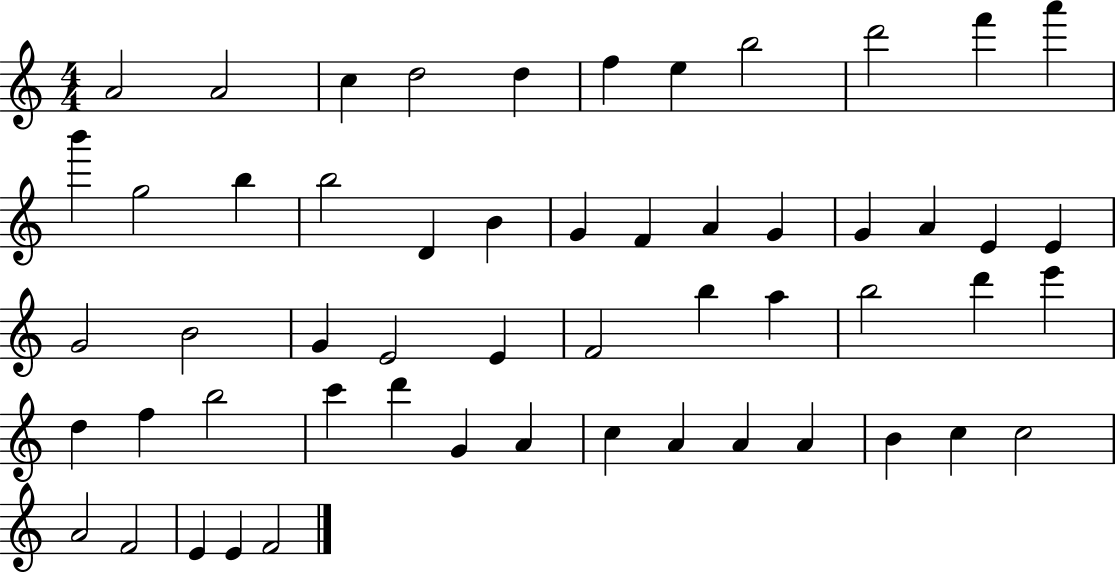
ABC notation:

X:1
T:
M:4/4
L:1/8
K:C
A4 A4 | c2 d4 d2 | f2 e2 b4 | d'4 f'2 a'2 |
b'2 g4 b2 | b4 D2 B2 | G2 F2 A2 G2 | G2 A2 E2 E2 |
G4 B4 | G2 E4 E2 | F4 b2 a2 | b4 d'2 e'2 |
d2 f2 b4 | c'2 d'2 G2 A2 | c2 A2 A2 A2 | B2 c2 c4 |
A4 F4 | E2 E2 F4 |]